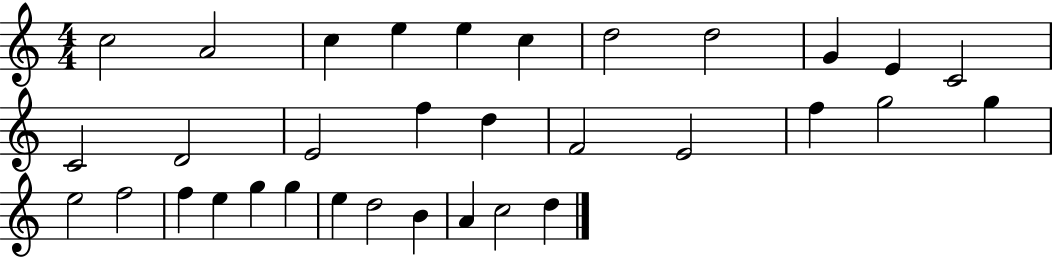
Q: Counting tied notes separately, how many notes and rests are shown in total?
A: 33